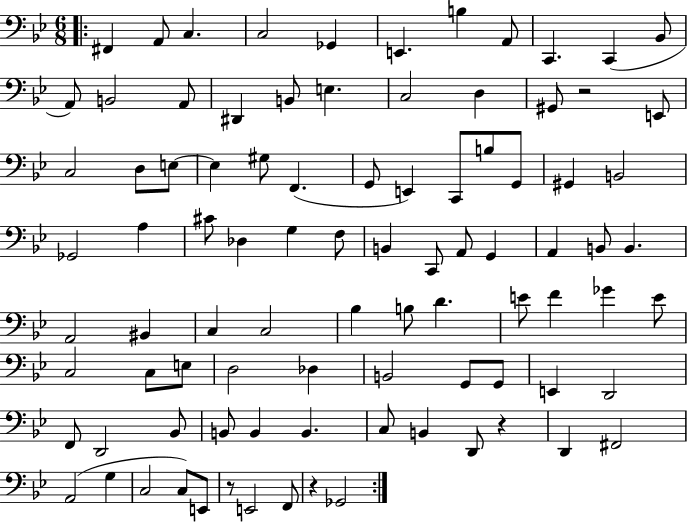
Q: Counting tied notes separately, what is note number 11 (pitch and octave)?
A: Bb2